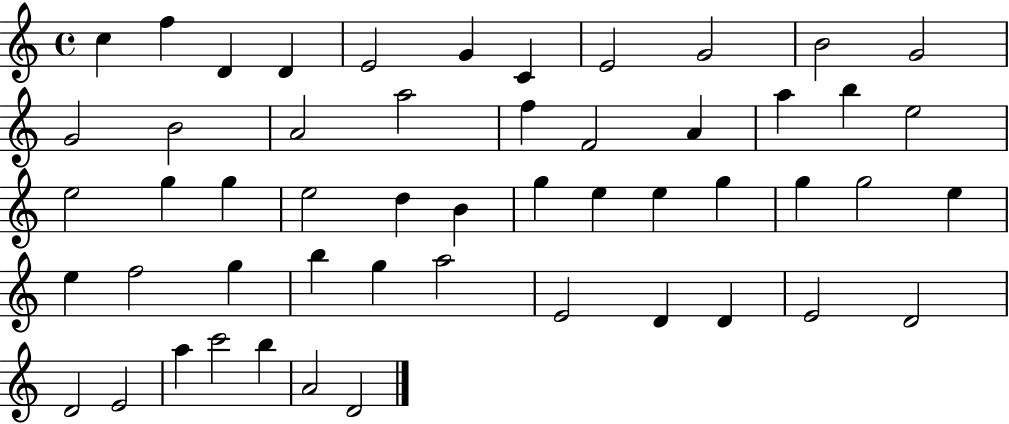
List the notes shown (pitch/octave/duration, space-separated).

C5/q F5/q D4/q D4/q E4/h G4/q C4/q E4/h G4/h B4/h G4/h G4/h B4/h A4/h A5/h F5/q F4/h A4/q A5/q B5/q E5/h E5/h G5/q G5/q E5/h D5/q B4/q G5/q E5/q E5/q G5/q G5/q G5/h E5/q E5/q F5/h G5/q B5/q G5/q A5/h E4/h D4/q D4/q E4/h D4/h D4/h E4/h A5/q C6/h B5/q A4/h D4/h